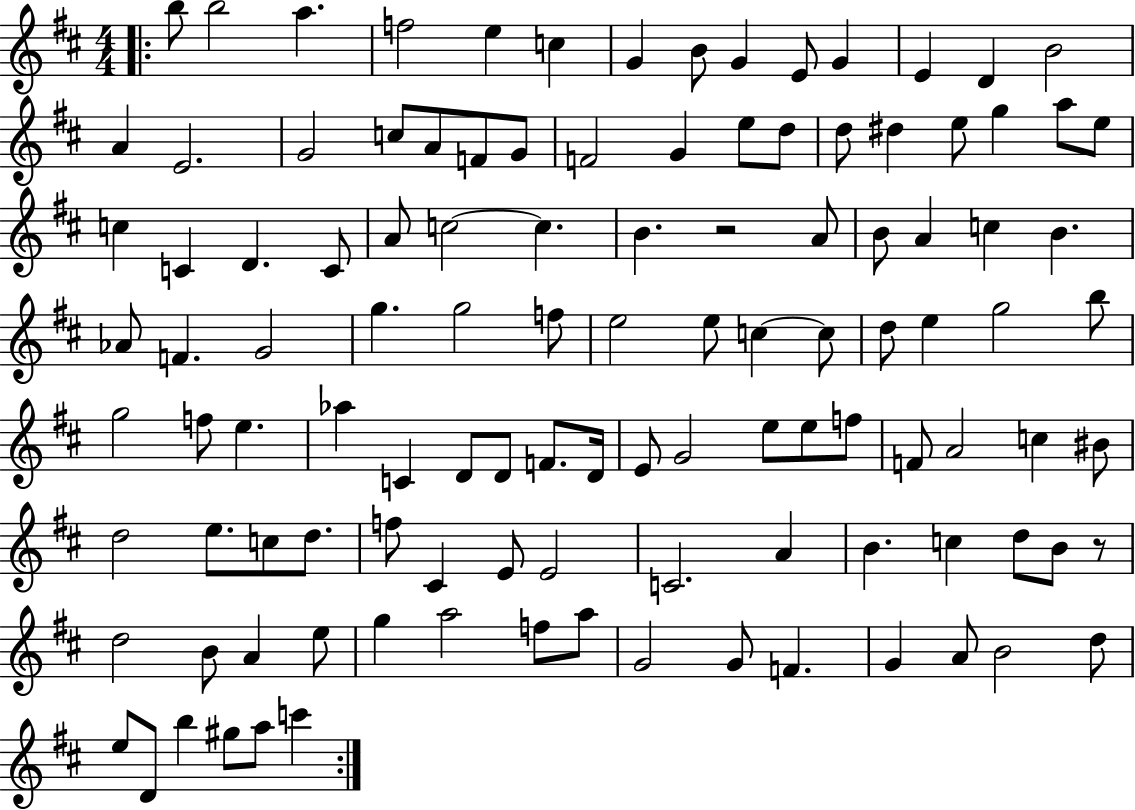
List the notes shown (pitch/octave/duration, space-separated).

B5/e B5/h A5/q. F5/h E5/q C5/q G4/q B4/e G4/q E4/e G4/q E4/q D4/q B4/h A4/q E4/h. G4/h C5/e A4/e F4/e G4/e F4/h G4/q E5/e D5/e D5/e D#5/q E5/e G5/q A5/e E5/e C5/q C4/q D4/q. C4/e A4/e C5/h C5/q. B4/q. R/h A4/e B4/e A4/q C5/q B4/q. Ab4/e F4/q. G4/h G5/q. G5/h F5/e E5/h E5/e C5/q C5/e D5/e E5/q G5/h B5/e G5/h F5/e E5/q. Ab5/q C4/q D4/e D4/e F4/e. D4/s E4/e G4/h E5/e E5/e F5/e F4/e A4/h C5/q B#4/e D5/h E5/e. C5/e D5/e. F5/e C#4/q E4/e E4/h C4/h. A4/q B4/q. C5/q D5/e B4/e R/e D5/h B4/e A4/q E5/e G5/q A5/h F5/e A5/e G4/h G4/e F4/q. G4/q A4/e B4/h D5/e E5/e D4/e B5/q G#5/e A5/e C6/q